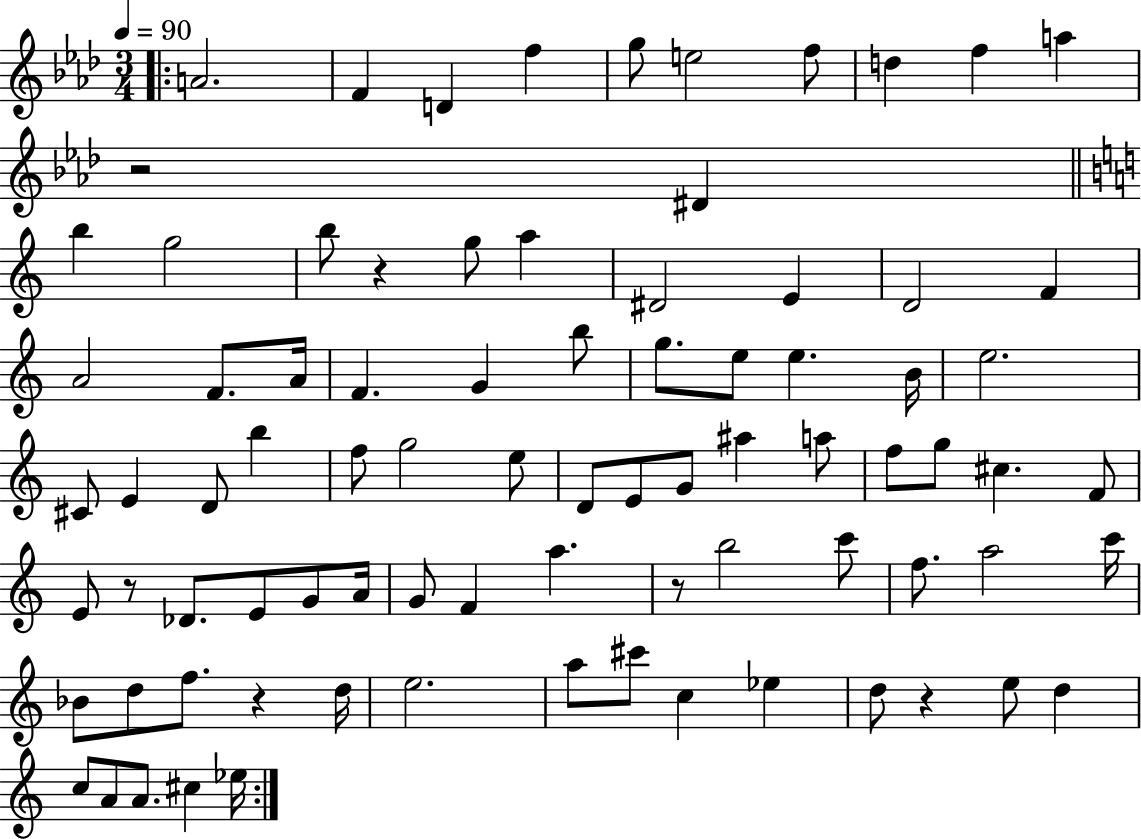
X:1
T:
M:3/4
L:1/8
Q:1/4=90
K:Ab
|: =A6 | F2 =D2 f2 | g =e4 f | =d2 f2 =a2 |
z4 ^D2 ||
K:Am
b2 g4 | b z2 g a2 | ^D4 E2 | D4 F2 |
A4 F3/2 A/2 | F3 G2 b | g3/2 e e3 B/2 | e6 |
^C E2 D b2 | f g4 e | D E G ^a2 =a | f g ^c3 F |
E z _D3/2 E G A/2 | G F2 a3 | z b4 c' | f3/2 a4 c'/2 |
_B d f3/2 z2 d/2 | e6 | a ^c' =c2 _e2 | d z2 e d2 |
c A A3/2 ^c2 _e/2 :|